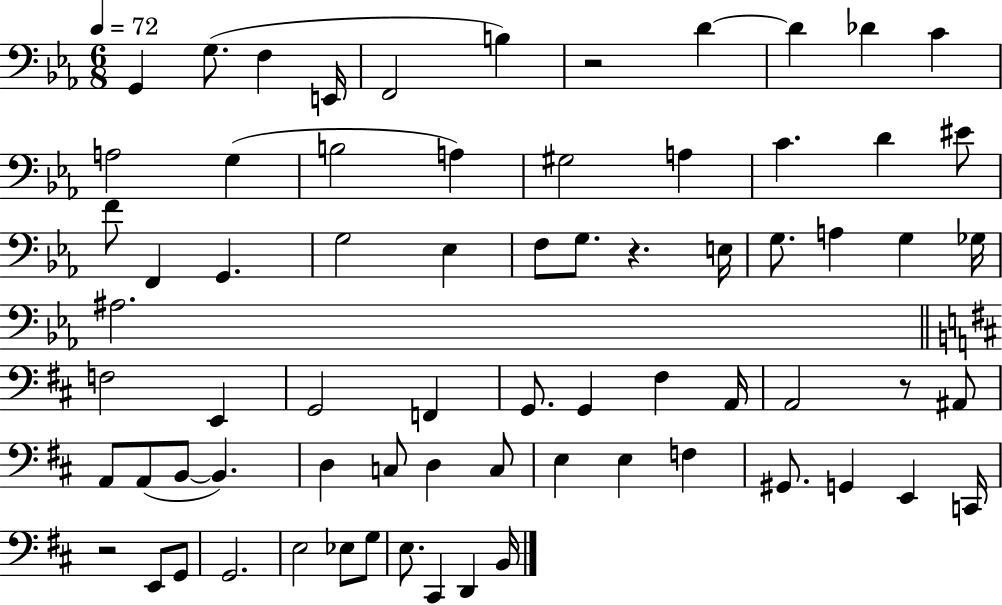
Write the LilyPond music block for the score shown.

{
  \clef bass
  \numericTimeSignature
  \time 6/8
  \key ees \major
  \tempo 4 = 72
  g,4 g8.( f4 e,16 | f,2 b4) | r2 d'4~ | d'4 des'4 c'4 | \break a2 g4( | b2 a4) | gis2 a4 | c'4. d'4 eis'8 | \break f'8 f,4 g,4. | g2 ees4 | f8 g8. r4. e16 | g8. a4 g4 ges16 | \break ais2. | \bar "||" \break \key d \major f2 e,4 | g,2 f,4 | g,8. g,4 fis4 a,16 | a,2 r8 ais,8 | \break a,8 a,8( b,8~ b,4.) | d4 c8 d4 c8 | e4 e4 f4 | gis,8. g,4 e,4 c,16 | \break r2 e,8 g,8 | g,2. | e2 ees8 g8 | e8. cis,4 d,4 b,16 | \break \bar "|."
}